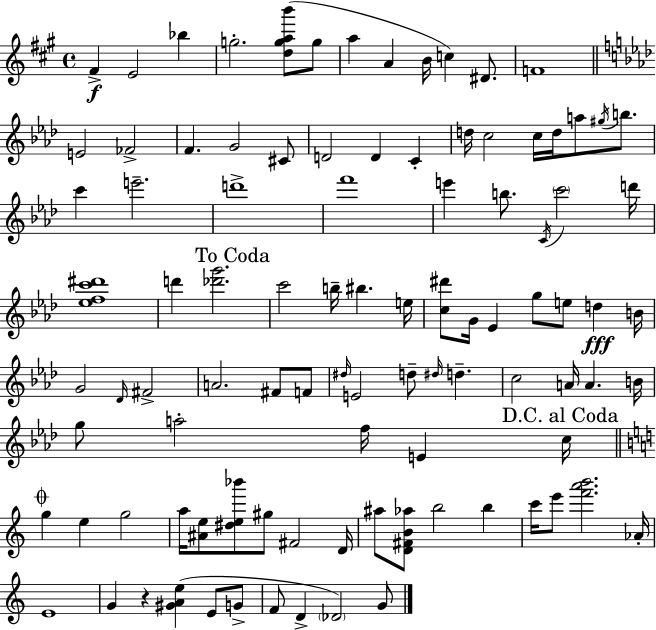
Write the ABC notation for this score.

X:1
T:
M:C
L:1/8
K:A
!f!!accent!F2 E4 _b2 | .=g6 ([d=gab'] =g | a2 A2 B/2 =c2) ^D3/2 | =F8 ||
K:Ab
=E4 !accent!_F4 | F3 G4 ^C | =D4 =D2 .C2 | =d/2 c4 c/2 =d/2 =a {/^g/2} =b3/2 |
c'2 !tenuto!=e'6 | !accent!=d'8 | f'8 | =e'2 =b3/2 {/C/2} c'4 =d'/2 |
[efc'^d']8 | =d'2 [_d'g']6 "^To Coda"| c'4 !tenuto!=b/2 ^b3 =e/2 | [c^d'] G/2 E2 g =e !fff!=d2 =B/2 |
G4 {D/2} !accent!^F4 | =A6 ^F =F | {^d/2} =E4 !tenuto!=d {^d/2} !tenuto!=d3 | c4 =A/2 =A3 =B/2 |
g .=a4 f/2 =E2 c/2 "^D.C. al Coda"||
K:Am
!coda!g2 e2 g4 | a/2 [^Ae] [^de_b'] ^g ^F4 =D/2 | ^a [D^FB_a] b4 b2 | c'/2 e' [f'a'b']6 ._A/2 |
E8 | G2 z2 ([^GAe]2 E !accent!=G | F !accent!D2 _D4) G |]